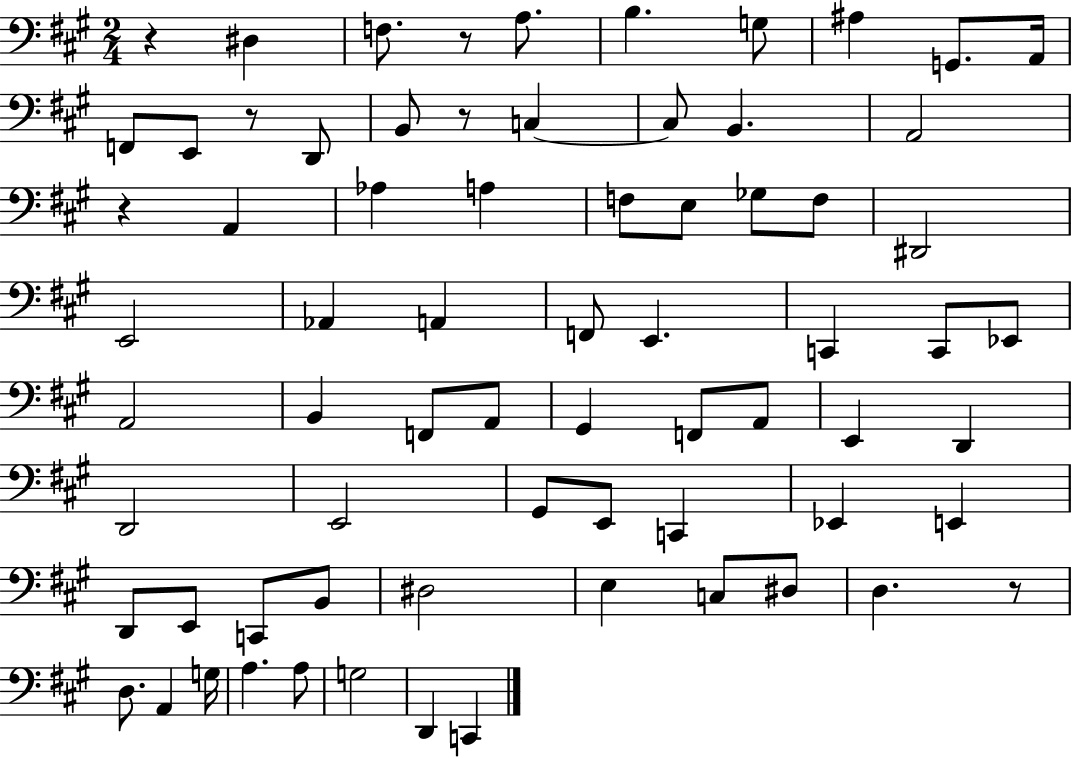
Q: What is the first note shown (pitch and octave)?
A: D#3